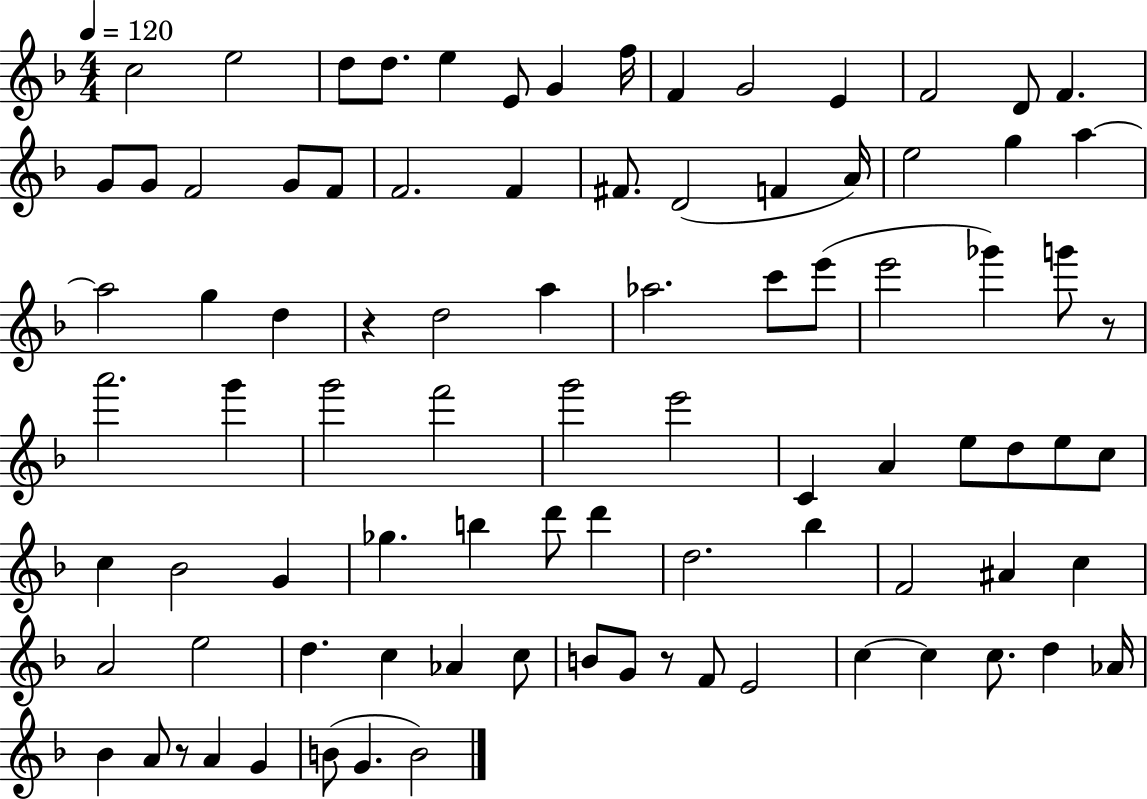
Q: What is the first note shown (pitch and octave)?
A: C5